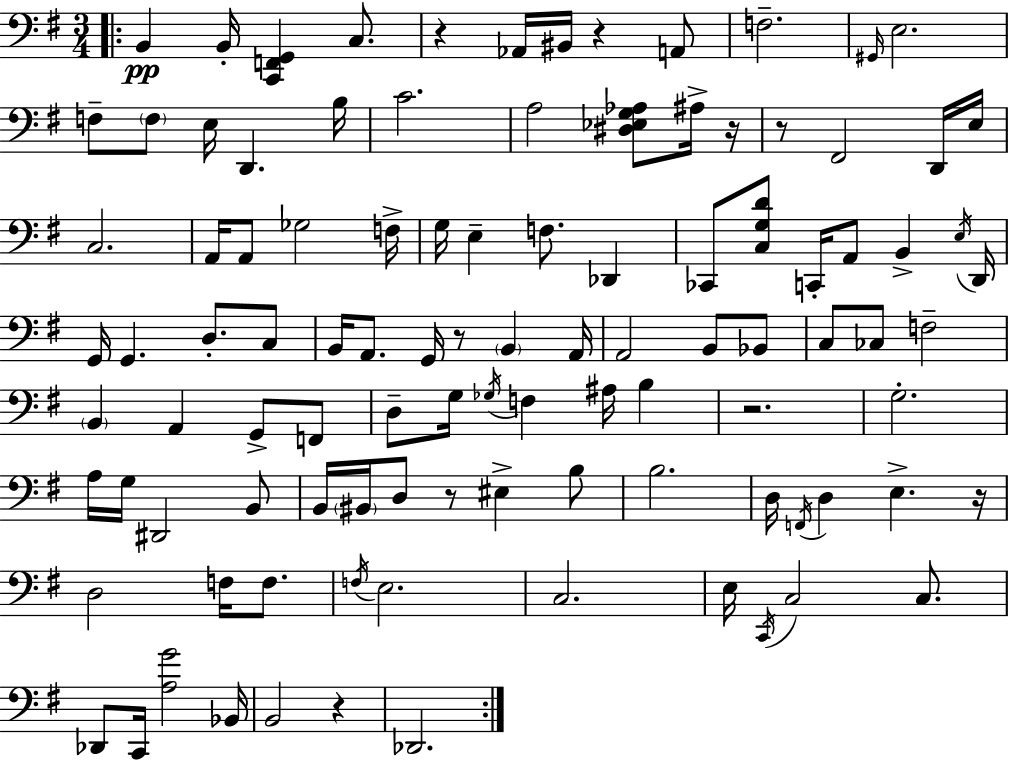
X:1
T:
M:3/4
L:1/8
K:Em clef=bass
|: !pp!B,,2 .B,,/2 [C,,=F,,G,,]2 C,3/2 | z2 _A,,/2 ^B,,/2 z2 =A,, | !tenuto!=F,6 | {^G,,/2} E,6 |
!tenuto!=F, =F, E,/2 D,,3 B,/2 | C6 | A,4 [^D,_E,G,_A,] !accent!^A,/2 z/2 | z F,,4 D,,/2 E,/2 |
C,6 | A,,/2 A,, _G,4 !accent!=F,/2 | G,/2 !tenuto!E,2 =F,3/2 _D,,2 | _C,, [=C,G,D] .=C,,/2 A,, !accent!B,,2 {/E,/2} D,,/2 |
G,,/2 G,,3 .D,3/2 C, | B,,/2 A,,3/2 G,,/2 z B,,2 A,,/2 | A,,4 B,, _B,, | C, _C, !tenuto!=F,4 |
B,,2 A,,2 !accent!G,, =F,, | !tenuto!D, G,/2 {/_G,/2} =F,2 ^A,/2 B,2 | z6 | .G,6 |
A,/2 G,/2 ^D,,4 B,, | B,,/2 ^B,,/2 D, z !accent!^E,2 =B, | B,6 | D,/2 {/=F,,/2} D,2 !accent!E,3 z/2 |
D,4 =F,/2 =F,3/2 | {/=F,/2} E,6 | C,6 | E,/2 {/C,,/2} C,4 C,3/2 |
_D,, C,,/2 [A,G]4 _B,,/2 | B,,4 z2 | _D,,6 :|